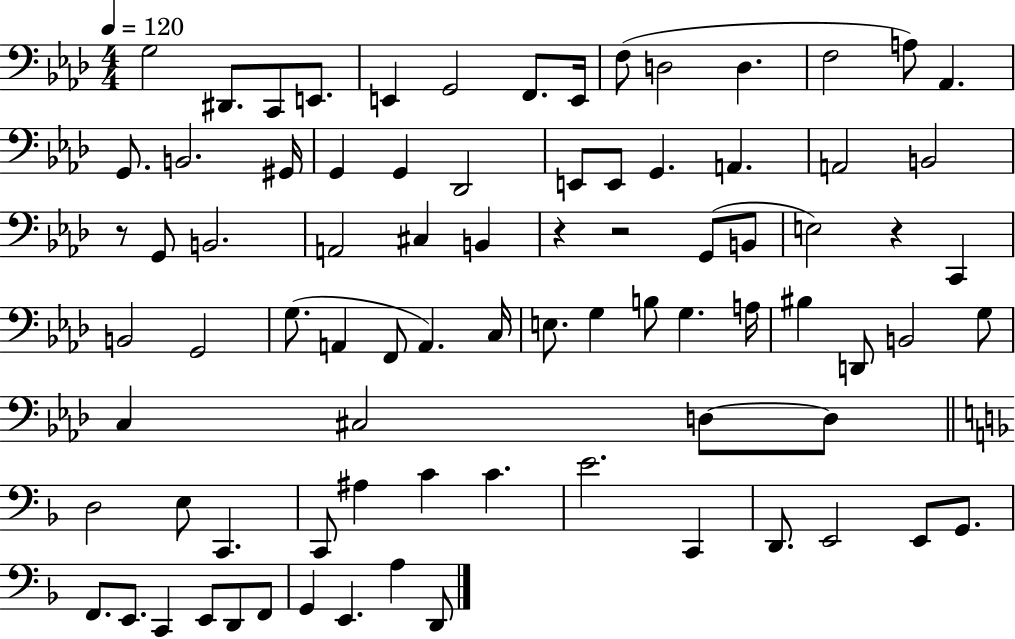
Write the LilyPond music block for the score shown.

{
  \clef bass
  \numericTimeSignature
  \time 4/4
  \key aes \major
  \tempo 4 = 120
  g2 dis,8. c,8 e,8. | e,4 g,2 f,8. e,16 | f8( d2 d4. | f2 a8) aes,4. | \break g,8. b,2. gis,16 | g,4 g,4 des,2 | e,8 e,8 g,4. a,4. | a,2 b,2 | \break r8 g,8 b,2. | a,2 cis4 b,4 | r4 r2 g,8( b,8 | e2) r4 c,4 | \break b,2 g,2 | g8.( a,4 f,8 a,4.) c16 | e8. g4 b8 g4. a16 | bis4 d,8 b,2 g8 | \break c4 cis2 d8~ d8 | \bar "||" \break \key f \major d2 e8 c,4. | c,8 ais4 c'4 c'4. | e'2. c,4 | d,8. e,2 e,8 g,8. | \break f,8. e,8. c,4 e,8 d,8 f,8 | g,4 e,4. a4 d,8 | \bar "|."
}